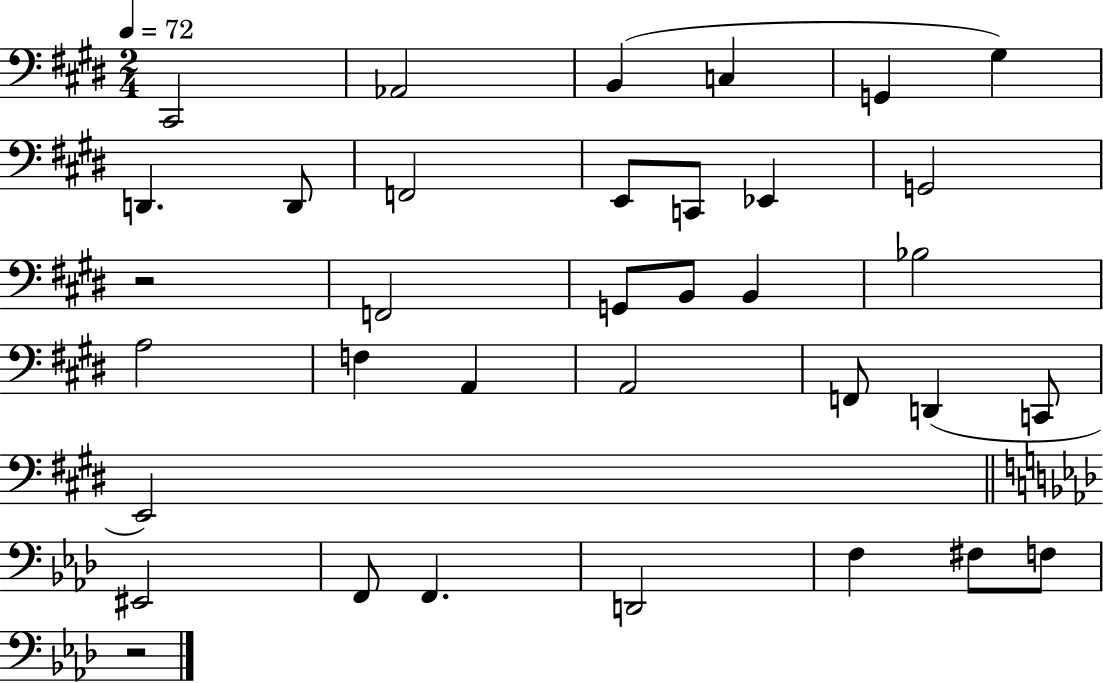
{
  \clef bass
  \numericTimeSignature
  \time 2/4
  \key e \major
  \tempo 4 = 72
  cis,2 | aes,2 | b,4( c4 | g,4 gis4) | \break d,4. d,8 | f,2 | e,8 c,8 ees,4 | g,2 | \break r2 | f,2 | g,8 b,8 b,4 | bes2 | \break a2 | f4 a,4 | a,2 | f,8 d,4( c,8 | \break e,2) | \bar "||" \break \key aes \major eis,2 | f,8 f,4. | d,2 | f4 fis8 f8 | \break r2 | \bar "|."
}